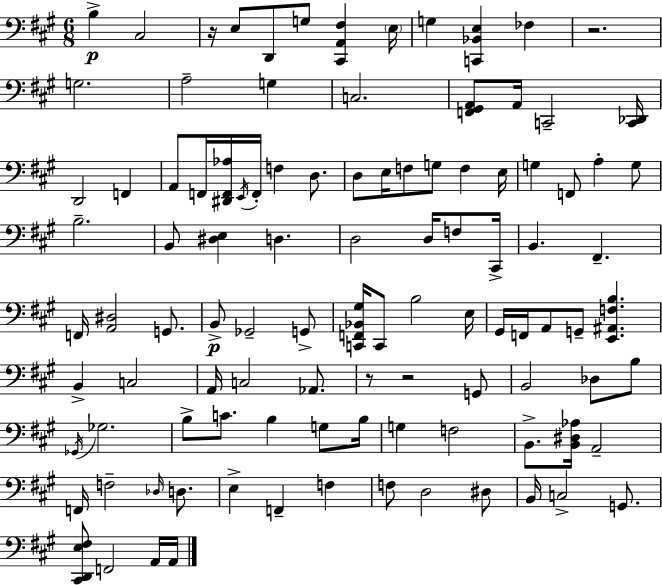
{
  \clef bass
  \numericTimeSignature
  \time 6/8
  \key a \major
  b4->\p cis2 | r16 e8 d,8 g8 <cis, a, fis>4 \parenthesize e16 | g4 <c, bes, e>4 fes4 | r2. | \break g2. | a2-- g4 | c2. | <f, gis, a,>8 a,16 c,2-- <c, des,>16 | \break d,2 f,4 | a,8 f,16 <dis, f, aes>16 \acciaccatura { e,16 } f,16-. f4 d8. | d8 e16 f8 g8 f4 e16 | g4 f,8 a4-. g8 | \break b2.-- | b,8 <dis e>4 d4. | d2 d16 f8 cis,16-> | b,4. fis,4.-- | \break f,16 <a, dis>2 g,8. | b,8->\p ges,2-- g,8-> | <c, f, bes, gis>16 c,8 b2 e16 | gis,16 f,16 a,8 g,8-- <e, ais, f b>4. | \break b,4-> c2 | a,16 c2 aes,8. | r8 r2 g,8 | b,2 des8 b8 | \break \acciaccatura { ges,16 } ges2. | b8-> c'8. b4 g8 b16 | g4 f2 | b,8.-> <b, dis aes>16 a,2-- | \break f,16 f2-- \grace { des16 } d8. | e4-> f,4-- f4 | f8 d2 dis8 | b,16 c2-> g,8. | \break <cis, d, e fis>8 f,2 a,16 a,16 | \bar "|."
}